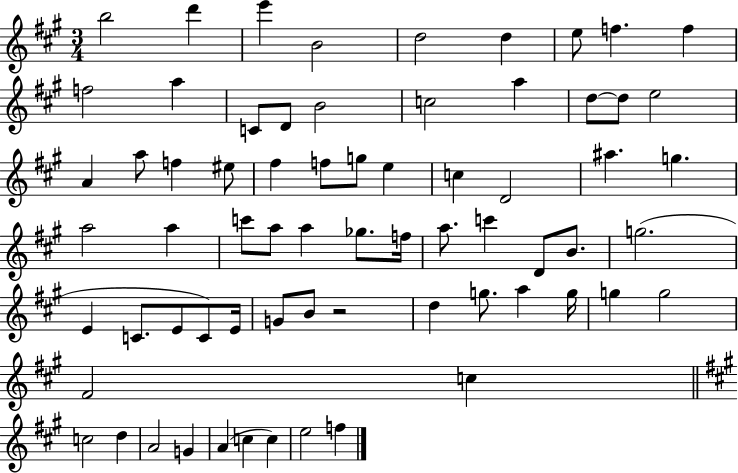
B5/h D6/q E6/q B4/h D5/h D5/q E5/e F5/q. F5/q F5/h A5/q C4/e D4/e B4/h C5/h A5/q D5/e D5/e E5/h A4/q A5/e F5/q E#5/e F#5/q F5/e G5/e E5/q C5/q D4/h A#5/q. G5/q. A5/h A5/q C6/e A5/e A5/q Gb5/e. F5/s A5/e. C6/q D4/e B4/e. G5/h. E4/q C4/e. E4/e C4/e E4/s G4/e B4/e R/h D5/q G5/e. A5/q G5/s G5/q G5/h F#4/h C5/q C5/h D5/q A4/h G4/q A4/q C5/q C5/q E5/h F5/q